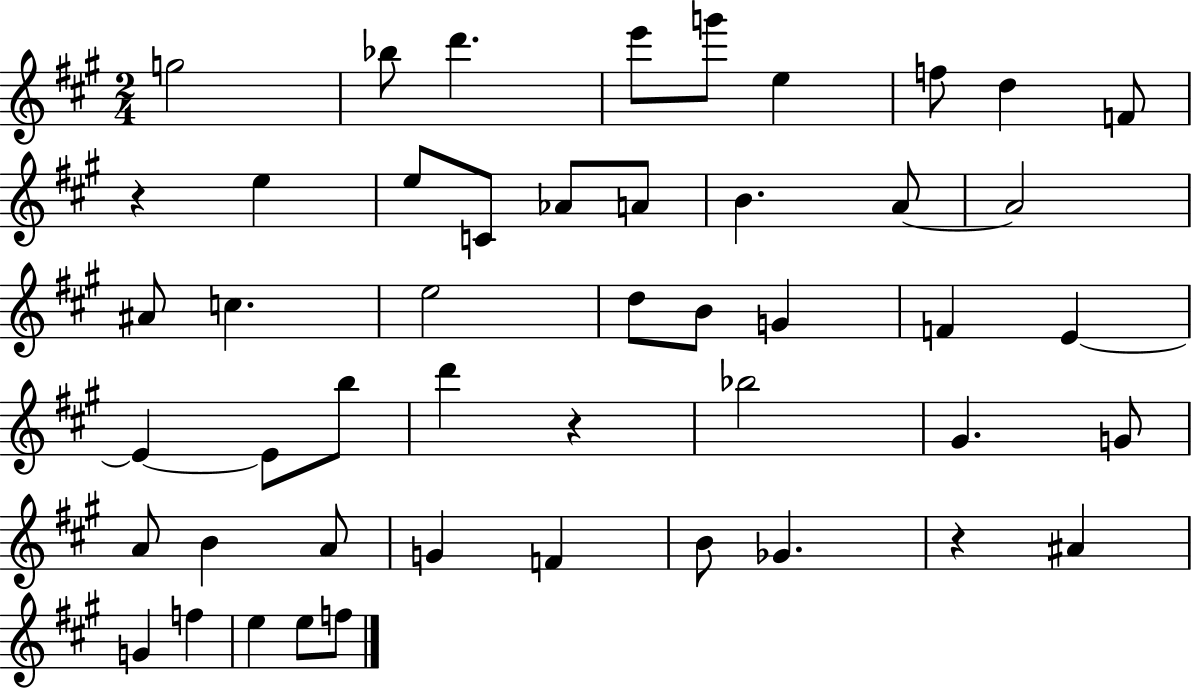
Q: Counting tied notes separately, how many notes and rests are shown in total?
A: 48